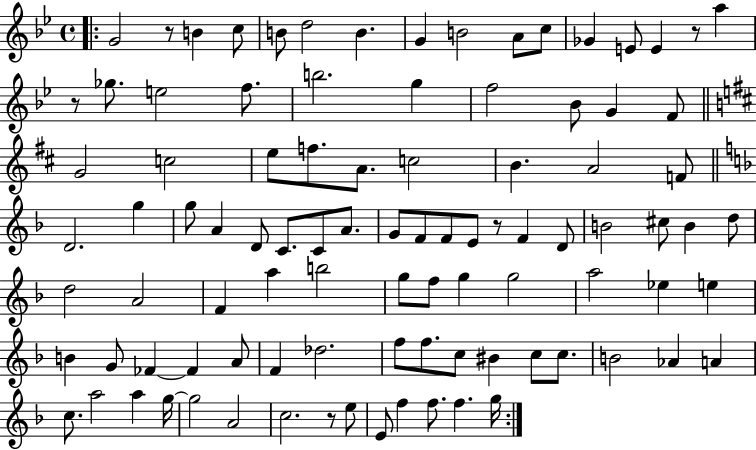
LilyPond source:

{
  \clef treble
  \time 4/4
  \defaultTimeSignature
  \key bes \major
  \repeat volta 2 { \bar ".|:" g'2 r8 b'4 c''8 | b'8 d''2 b'4. | g'4 b'2 a'8 c''8 | ges'4 e'8 e'4 r8 a''4 | \break r8 ges''8. e''2 f''8. | b''2. g''4 | f''2 bes'8 g'4 f'8 | \bar "||" \break \key d \major g'2 c''2 | e''8 f''8. a'8. c''2 | b'4. a'2 f'8 | \bar "||" \break \key f \major d'2. g''4 | g''8 a'4 d'8 c'8. c'8 a'8. | g'8 f'8 f'8 e'8 r8 f'4 d'8 | b'2 cis''8 b'4 d''8 | \break d''2 a'2 | f'4 a''4 b''2 | g''8 f''8 g''4 g''2 | a''2 ees''4 e''4 | \break b'4 g'8 fes'4~ fes'4 a'8 | f'4 des''2. | f''8 f''8. c''8 bis'4 c''8 c''8. | b'2 aes'4 a'4 | \break c''8. a''2 a''4 g''16~ | g''2 a'2 | c''2. r8 e''8 | e'8 f''4 f''8. f''4. g''16 | \break }
}